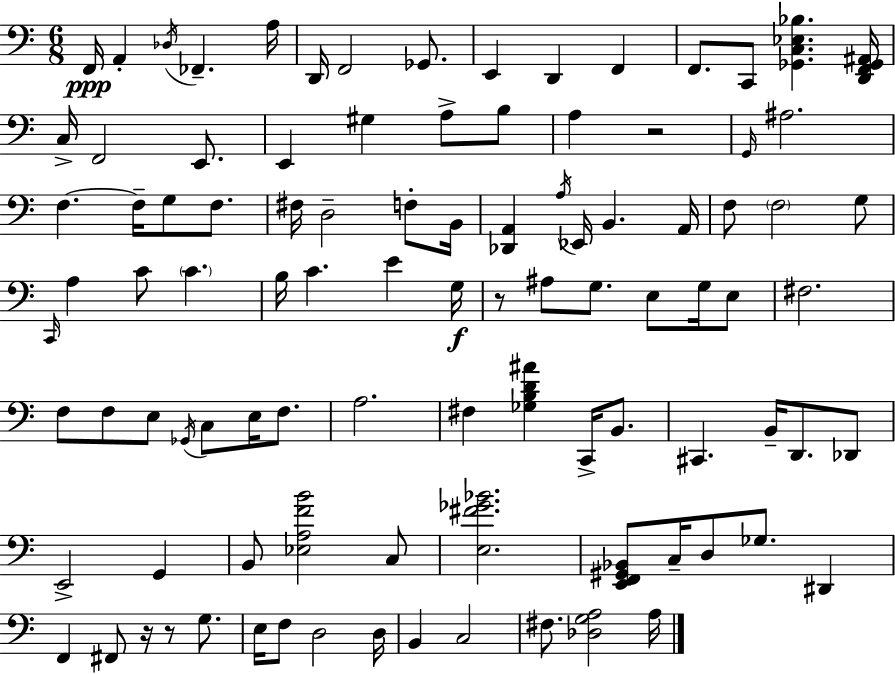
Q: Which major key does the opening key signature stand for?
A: C major